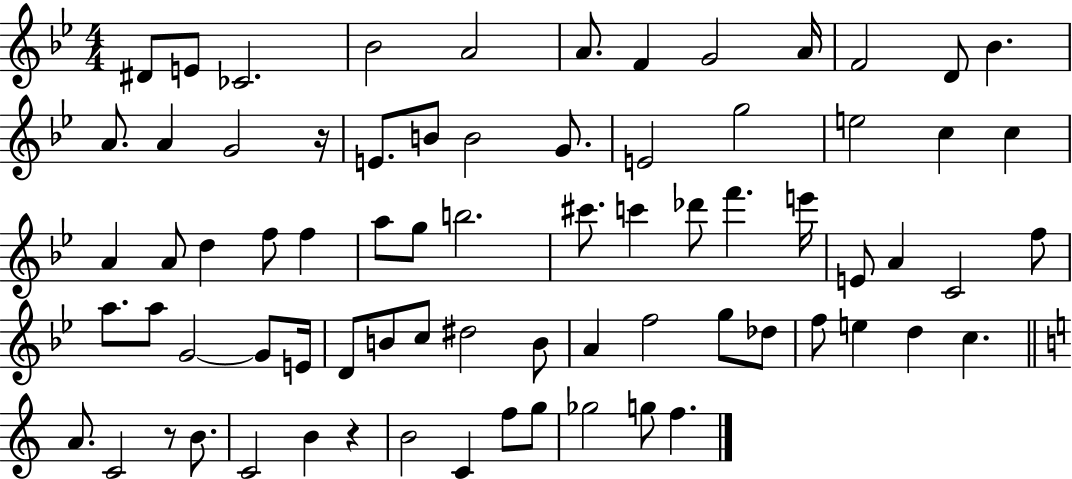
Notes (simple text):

D#4/e E4/e Cb4/h. Bb4/h A4/h A4/e. F4/q G4/h A4/s F4/h D4/e Bb4/q. A4/e. A4/q G4/h R/s E4/e. B4/e B4/h G4/e. E4/h G5/h E5/h C5/q C5/q A4/q A4/e D5/q F5/e F5/q A5/e G5/e B5/h. C#6/e. C6/q Db6/e F6/q. E6/s E4/e A4/q C4/h F5/e A5/e. A5/e G4/h G4/e E4/s D4/e B4/e C5/e D#5/h B4/e A4/q F5/h G5/e Db5/e F5/e E5/q D5/q C5/q. A4/e. C4/h R/e B4/e. C4/h B4/q R/q B4/h C4/q F5/e G5/e Gb5/h G5/e F5/q.